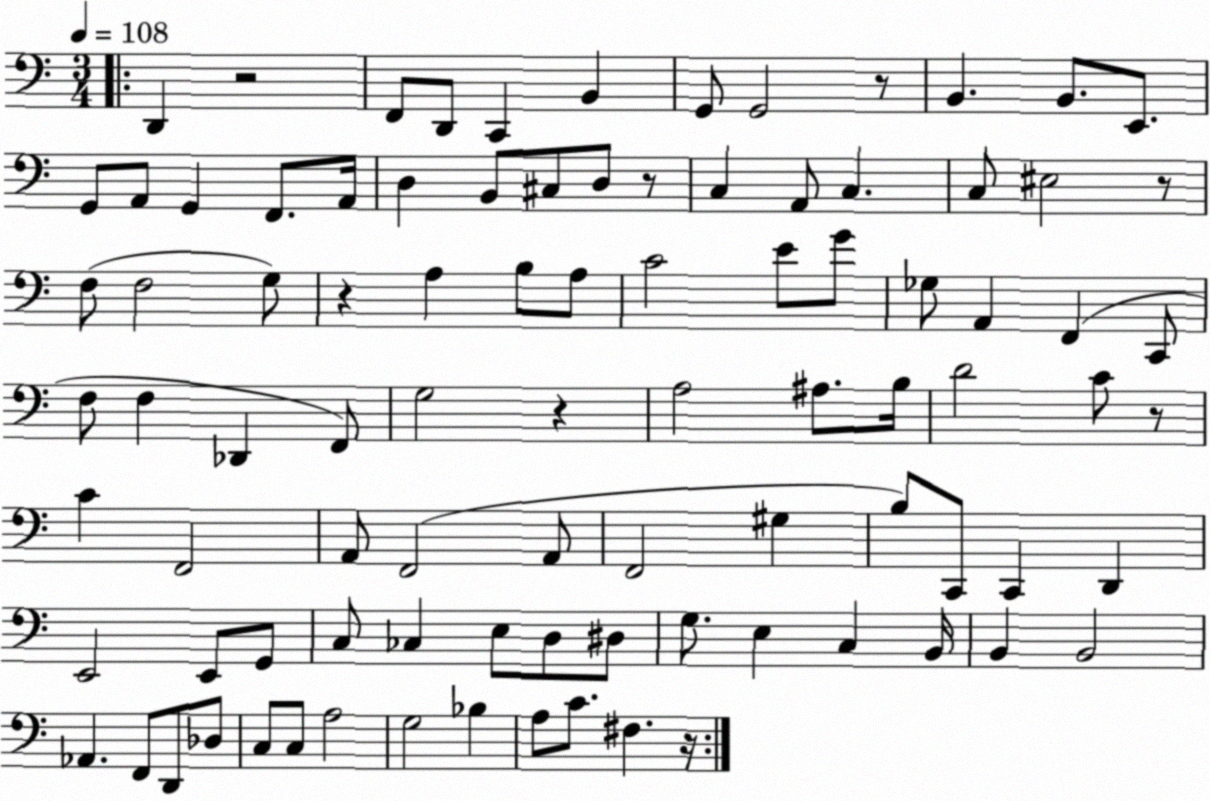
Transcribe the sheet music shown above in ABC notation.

X:1
T:
M:3/4
L:1/8
Q:1/4=108
K:C clef=bass
|: D,,2 z4 | F,, D,, C,,2 B,,2 | G,, G,,4 z | B,,3 B,,3/2 E,,3/2 |
G,, A,, G,,2 F,,3/2 A,,/2 | D,2 B,, ^C, D, z | C,2 A,, C,3 | C, ^E,4 z |
(F, F,4 G,) | z2 A,2 B, A, | C4 E G | _G, A,,2 (F,,2 C,, |
F, F,2 _D,,2 F,,) | G,4 z2 | A,4 ^A,3/2 B,/2 | D4 C z |
C2 F,,4 | A,, (F,,4 A,, | F,,4 ^G,2 | B,) C,, C,,2 D,,2 |
E,,4 E,, G,, | C, _C,2 E, D, ^D, | G,3/2 E,2 C,2 B,,/2 | B,,2 B,,4 |
_A,,3 F,, D,, _D, | C, C, A,4 | G,4 _B,2 | A, C3/2 ^F,3 z/2 :|